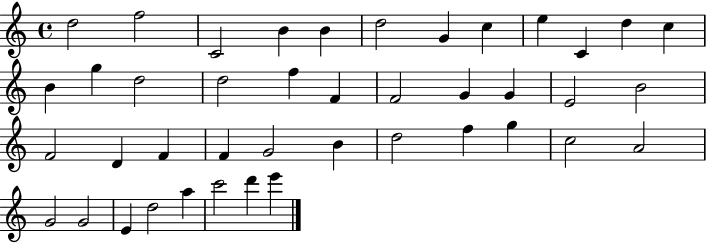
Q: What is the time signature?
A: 4/4